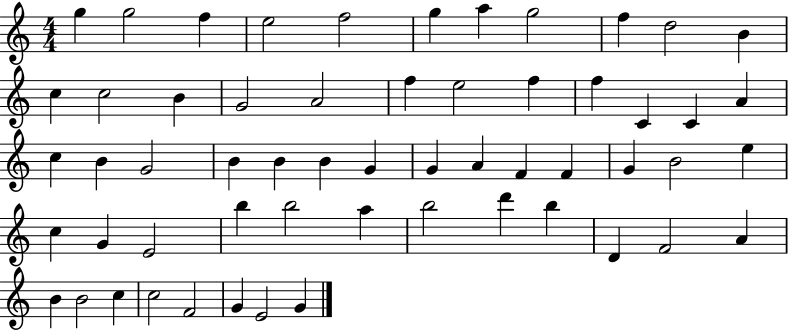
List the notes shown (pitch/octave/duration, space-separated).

G5/q G5/h F5/q E5/h F5/h G5/q A5/q G5/h F5/q D5/h B4/q C5/q C5/h B4/q G4/h A4/h F5/q E5/h F5/q F5/q C4/q C4/q A4/q C5/q B4/q G4/h B4/q B4/q B4/q G4/q G4/q A4/q F4/q F4/q G4/q B4/h E5/q C5/q G4/q E4/h B5/q B5/h A5/q B5/h D6/q B5/q D4/q F4/h A4/q B4/q B4/h C5/q C5/h F4/h G4/q E4/h G4/q